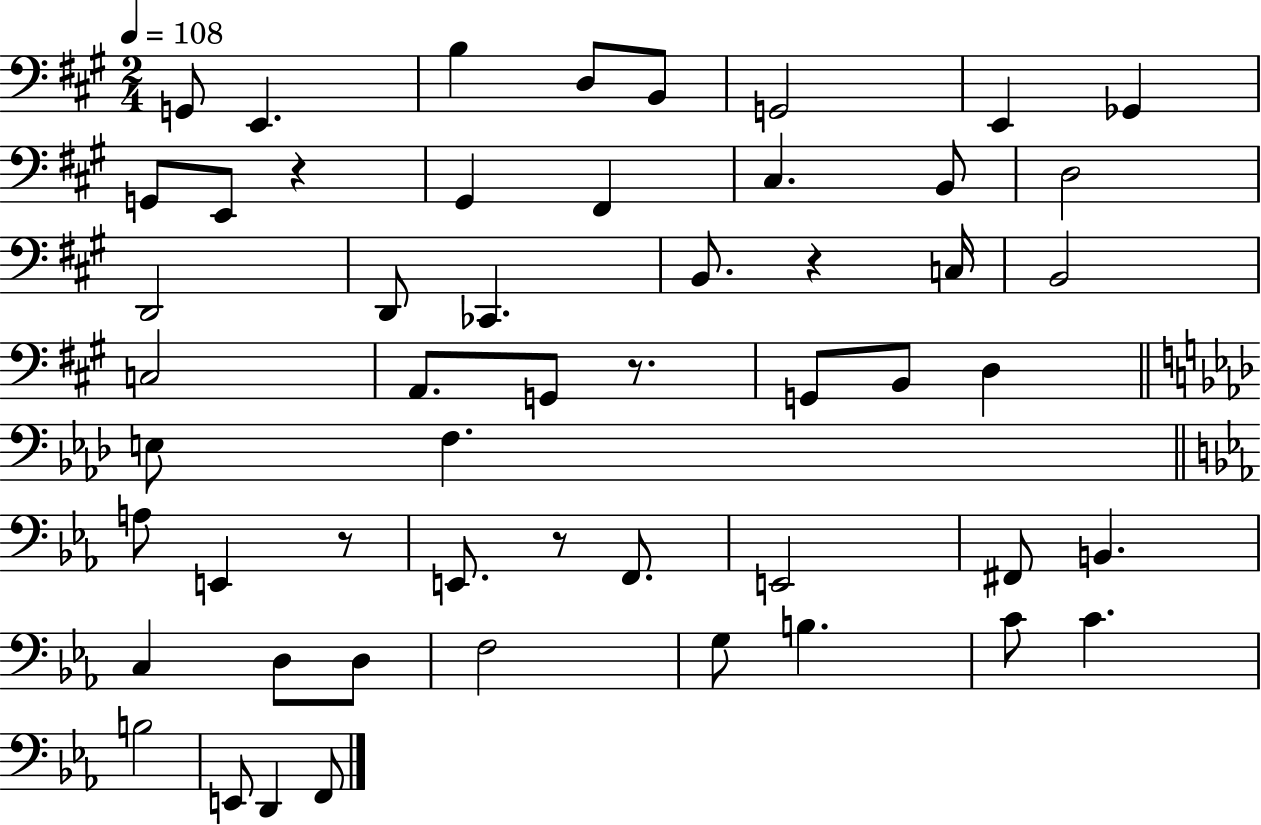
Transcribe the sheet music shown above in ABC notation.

X:1
T:
M:2/4
L:1/8
Q:1/4=108
K:A clef=bass
=G,, E,,3 | B,2 D, B,, | =G,,4 | E,,2 _G,,2 |
=G,, E,, z2 | G,,2 F,,2 | C,3 B,, | D,4 |
D,,4 | D,, _C,,3 | B,,3/2 z2 =C,/2 | B,,4 |
=C,4 | A,,3/2 =G,, z3/2 | =G,, B,, D,2 ||
K:Fm clef=bass
=E, F,3 ||
K:Eb clef=bass
=A, =E,,2 z | =E,,3/2 z F,,3/2 | =E,,4 | ^F,, =B,,3 |
C,2 D, D, | F,4 | G, =B,3 | C C3 |
=B,4 | =E,, D,,2 F,, |]